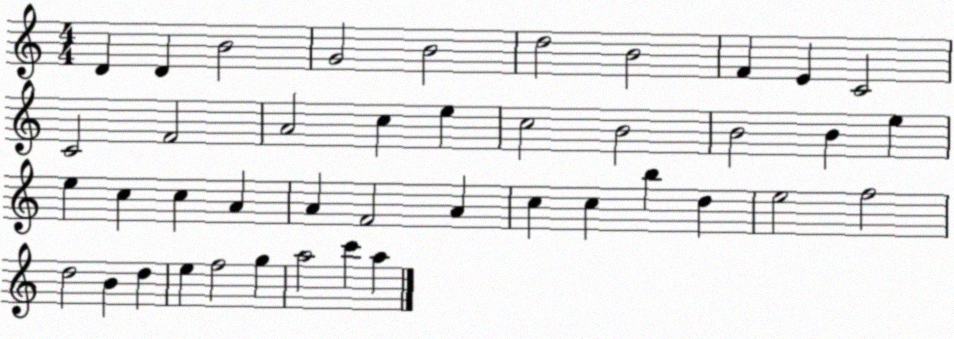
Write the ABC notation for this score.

X:1
T:
M:4/4
L:1/8
K:C
D2 D2 B4 | G4 B4 | d4 B4 | F2 E2 C4 |
C4 F4 | A4 c2 e2 | c4 B4 | B4 B2 e2 |
e2 c2 c2 A2 | A2 F4 A2 | c2 c2 b2 d2 | e4 f4 |
d4 B2 d2 | e2 f4 g2 | a4 c'2 a2 |]